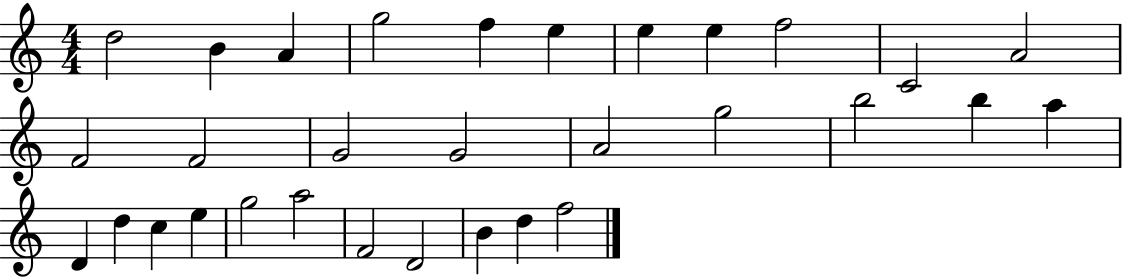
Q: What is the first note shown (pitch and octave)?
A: D5